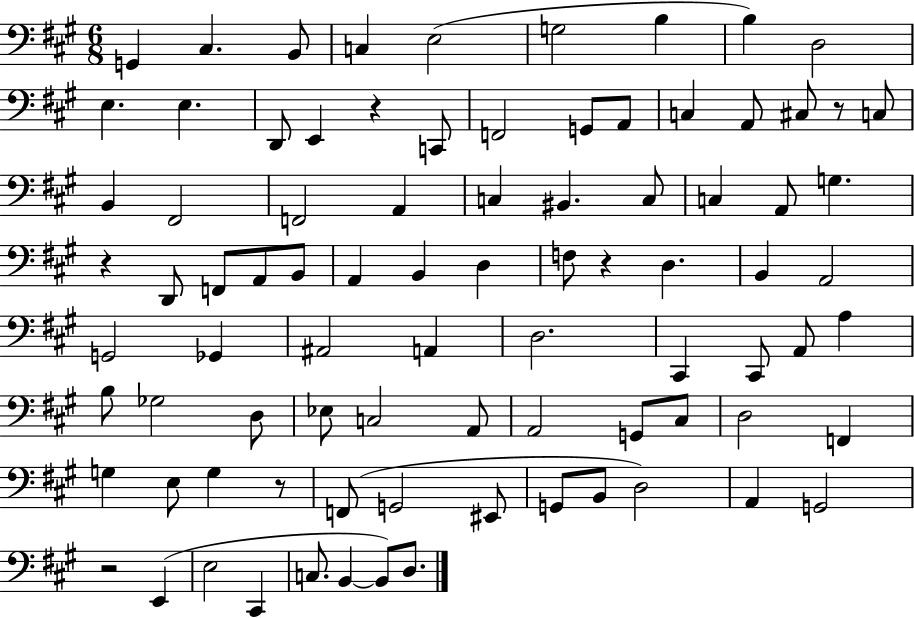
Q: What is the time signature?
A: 6/8